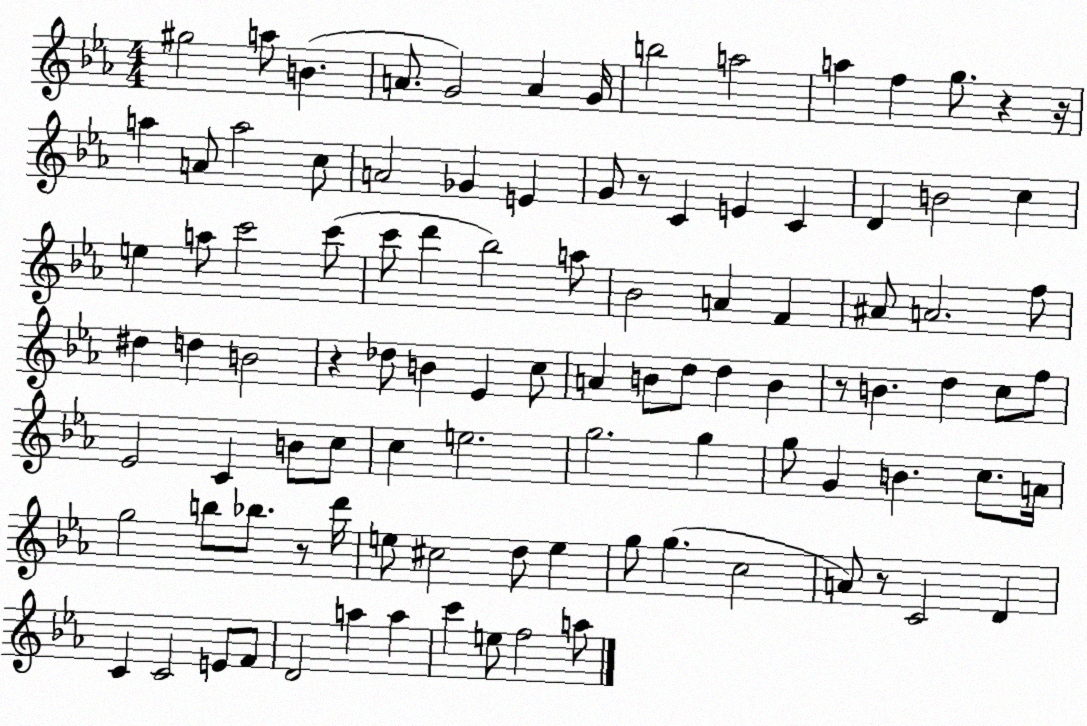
X:1
T:
M:4/4
L:1/8
K:Eb
^g4 =a (=B3 | =A3/2 G4) =A2 G/2 | =b4 =a4 | =a2 f2 g3/2 z2 z/2 |
=a2 =A =a4 c | =A4 _G2 =E2 | G z C2 =E2 C2 | D2 =B4 c2 |
=e2 =a c'4 (c' | c' d'2 b4) =a | B4 =A2 F2 | ^A =A6 f |
^d2 =d2 =B4 | z2 _d =B2 E2 c | =A2 =B d d2 =B2 | z =B3 d2 c f |
E4 C2 =B c | c2 =e6 | g6 g2 | g G2 =B3 c3/2 =A/2 |
g4 =b _b3/2 z d'/2 | =e ^c4 d =e2 | g (g3 c4 | =A) z C4 D2 |
C2 C4 =E F | D4 =a2 =a2 | c'2 =e f4 =a |]